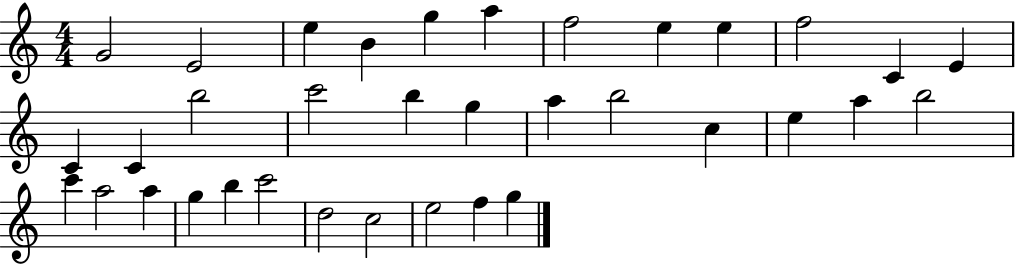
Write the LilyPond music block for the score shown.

{
  \clef treble
  \numericTimeSignature
  \time 4/4
  \key c \major
  g'2 e'2 | e''4 b'4 g''4 a''4 | f''2 e''4 e''4 | f''2 c'4 e'4 | \break c'4 c'4 b''2 | c'''2 b''4 g''4 | a''4 b''2 c''4 | e''4 a''4 b''2 | \break c'''4 a''2 a''4 | g''4 b''4 c'''2 | d''2 c''2 | e''2 f''4 g''4 | \break \bar "|."
}